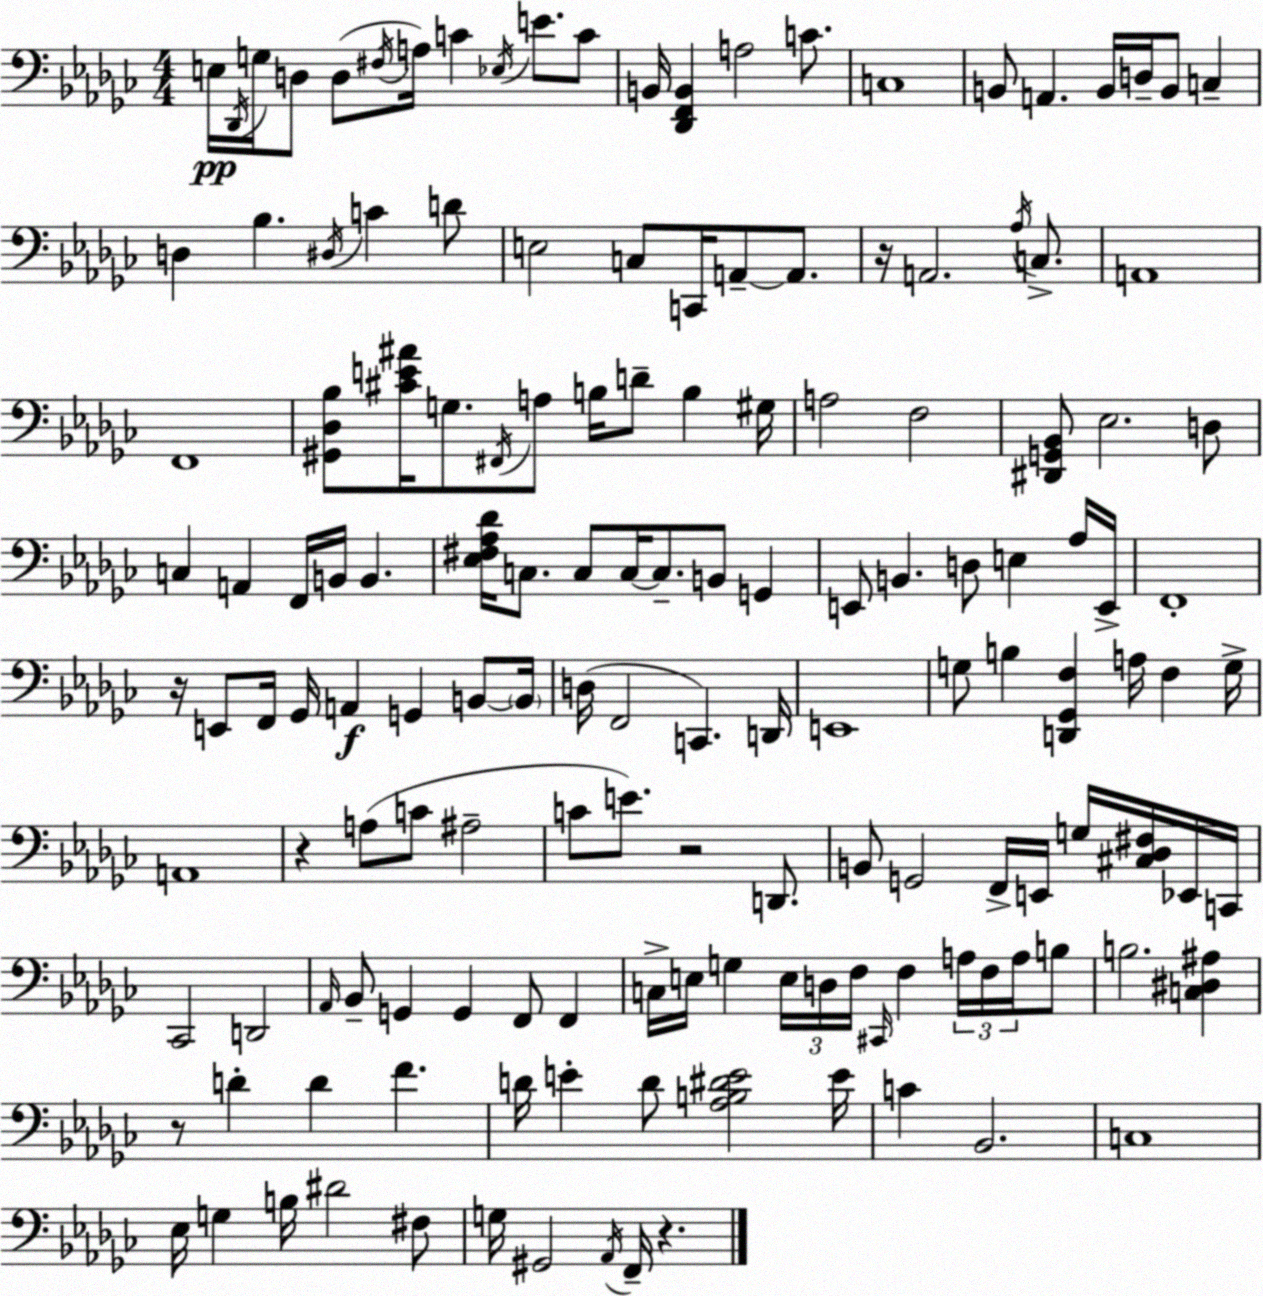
X:1
T:
M:4/4
L:1/8
K:Ebm clef=bass
!pp!=E,/2 {/D,,/2} =G,/2 =D, (=D, {/^F,/2} =A,/2) =C2 {/_E,/2} =E3/2 =C | =B,,/2 [D,,F,,=B,,]2 =A,4 =C3/2 | =C,8 | =B,, =A,,3 =B,,/2 !tenuto!=D,/2 =B,, !tenuto!=C,2 |
=D,2 B,3 {/^D,/2} =C2 =D | =E,4 =C, =C,,/2 !tenuto!=A,,- =A,,3/2 | z/2 =A,,6 {/_A,/2} !accent!=C,3/2 | =A,,8 |
F,,8 | [^G,,D,B,] [^C=E^A]/2 =G,3/2 {/^F,,/2} =A, =B,/2 !tenuto!=D =B,2 ^G,/2 | =A,4 F,4 | [^D,,=G,,B,,] E,6 =D, |
=C,2 =A,,2 F,,/2 =B,,/2 =B,,3 | [E,^F,A,D]/2 =C,3/2 =C, =C,/2- !tenuto!=C,3/2 =B,, =G,,2 | =E,, =B,,3 =D, =E,2 A,/2 !accent!=E,,/2 | .F,,8 |
z/2 =E,, F,,/2 G,,/2 !f!=A,,2 =G,,2 =B,,- =B,,/2 | (=D,/2 F,,4 =C,,3) =D,,/2 | =E,,8 | =G, =B,2 [=D,,_G,,F,]2 =A,/2 F,2 !accent!=G,/2 |
=A,,8 | z2 (=A, =C !tenuto!^A,4 | =C =E3/2) z4 =D,,3/2 | =B,, =G,,4 !accent!F,,/2 =E,,/2 =G,/2 [^C,D,^F,]/2 _E,,/2 =C,,/2 |
C,,4 =D,,4 | {A,,/2} !tenuto!B,, =G,,2 =G,,2 F,, F,,2 | !accent!=C,/2 =E,/2 =G,2 (3=E,/2 =D,/2 F,/2 {^C,,/2} F,2 (3=A,/2 F,/2 =A,/2 =B, | =B,6 [=C,^D,^A,]2 |
z .=D2 =D2 F3 | =D/2 .=E2 =D [A,=B,^D=E]4 =E/2 | =C2 B,,6 | =C,8 |
E,/2 =G,2 =B,/2 ^D4 ^F, | =G,/2 ^G,,4 {/A,,/2} !tenuto!F,,/2 z3 |]